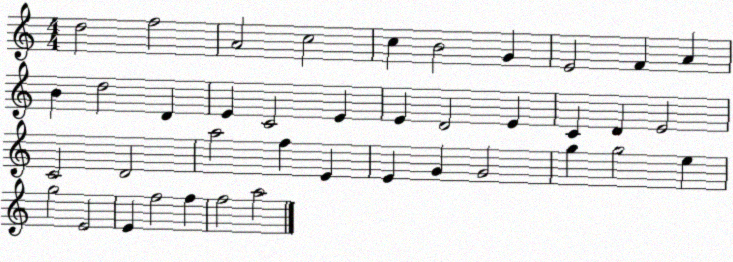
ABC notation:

X:1
T:
M:4/4
L:1/8
K:C
d4 f4 | A4 c4 | c2 B4 G2 | E4 F2 A2 |
B2 d4 D2 | E2 C4 E2 | E2 D4 E2 | C2 D2 E4 |
C4 D4 | a4 f2 E2 | E2 G2 G4 | g2 g4 e2 |
g4 E4 | E2 f4 f2 | f4 a4 |]